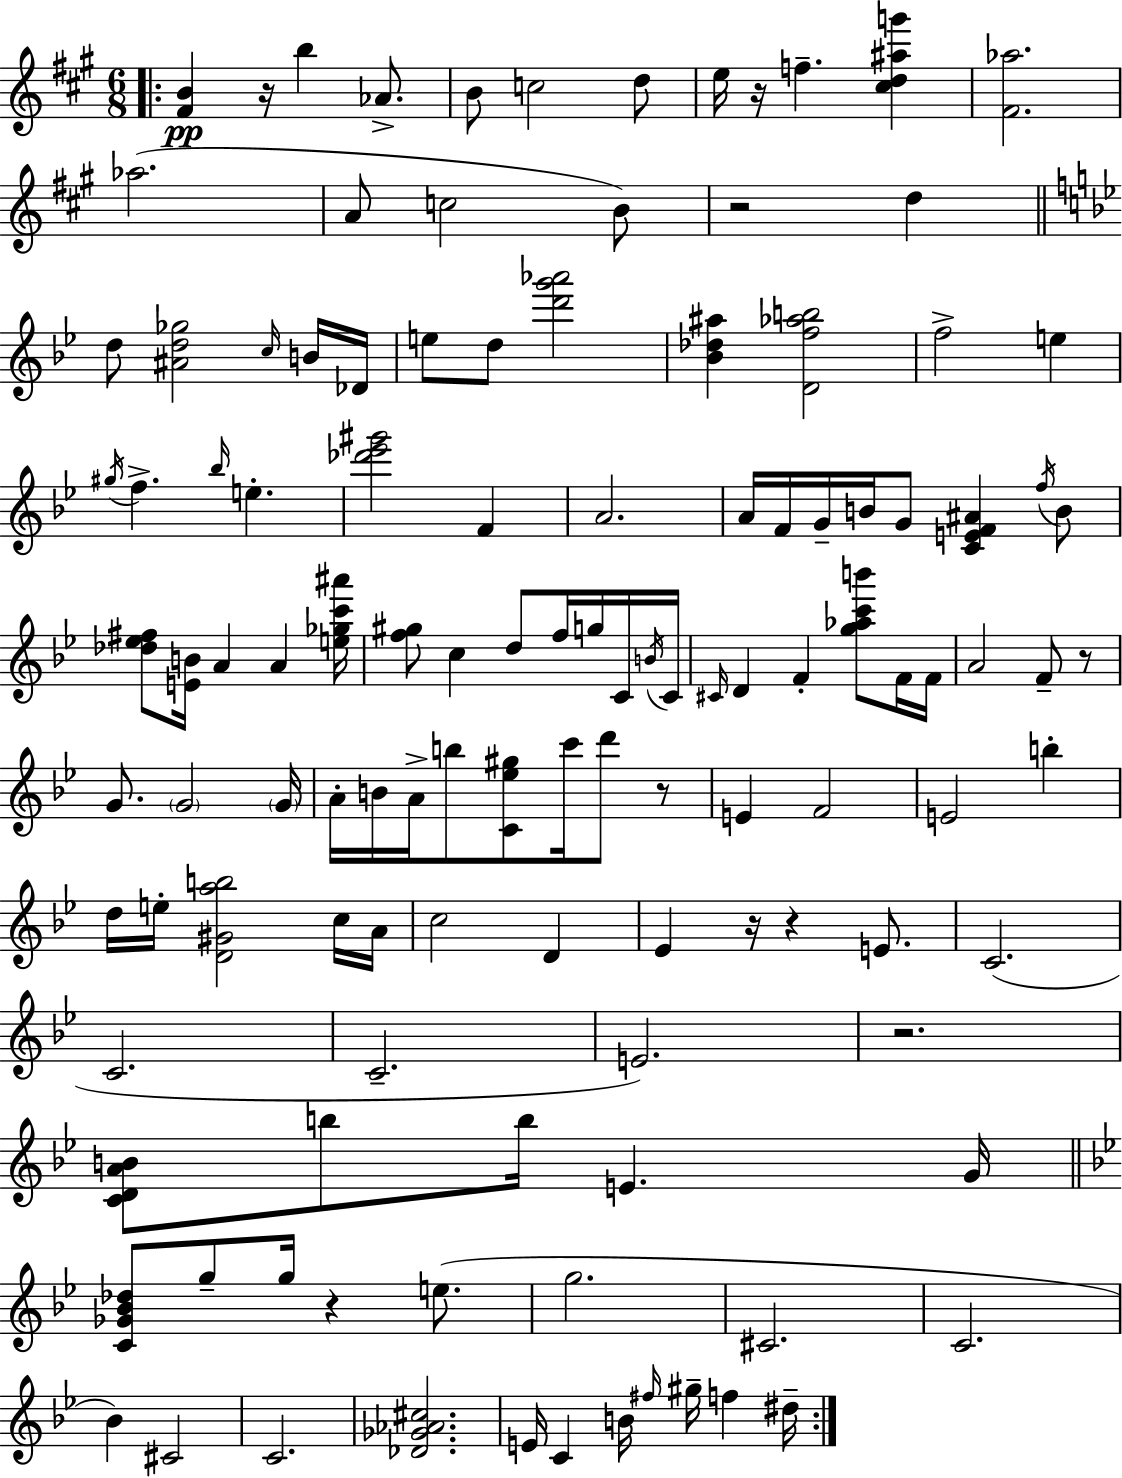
X:1
T:
M:6/8
L:1/8
K:A
|: !pp![FB]2 z/2 b2 !accent!_A3/2 | B =c4 d | e/2 z/2 !tenuto!=f3 [cd^a=g']2 | [F_a]6 |
(_a6 | A =c4 B) | z4 d2 ||
K:Gm
d [^Ad_g]4 {c/2} =B/2 _D/2 | =e d [d'g'_a']4 | [B_d^a]2 [=Df_a=b]4 | !accent!f4 =e2 |
{/^g/2} !accent!f3 {b/2} .=e3 | [_d'e'^g']4 F2 | A6 | A/2 F/2 !tenuto!G/2 =B/2 G [C=EF^A]2 {/f/2} =B |
[_de^f] [=E=B]/2 A2 A2 [=e_gc'^a']/2 | [f^g] c2 d f/2 =g/2 C/2 {/=B/2} C/2 | {^C/2} D2 .F2 [g_a=c'=b'] F/2 F/2 | A4 !tenuto!F z |
G3/2 G4 G/2 | .A/2 =B/2 !accent!A/2 =b [Ce^g] c'/2 d' z | =E2 F4 | =E4 .=b2 |
d/2 .=e/2 [D^Ga=b]4 c/2 A/2 | c4 D2 | E2 z/2 z2 =E3/2 | (C6 |
C6 | !tenuto!C6 | =E6) | z6 |
[CDA=B] =b =b/2 =E3 G/2 ||
K:Bb
[C_GB_d] !tenuto!=g =g/2 z2 (=e3/2 | g6 | ^C6 | C6 |
B2) ^C4 | C6 | [_D_G_A^c]6 | =E/2 C2 =B/2 {^f/2} !tenuto!^g/2 =f2 !tenuto!^d/2 :|